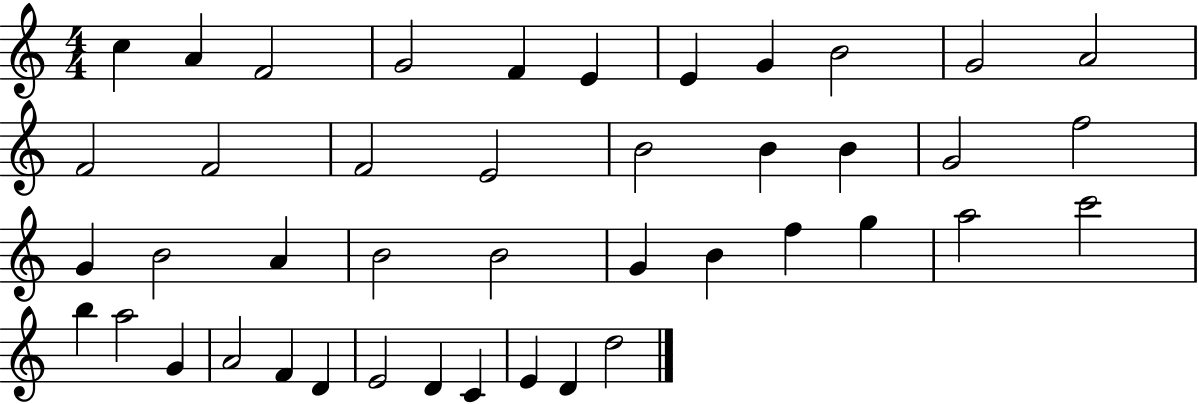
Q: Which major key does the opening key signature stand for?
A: C major